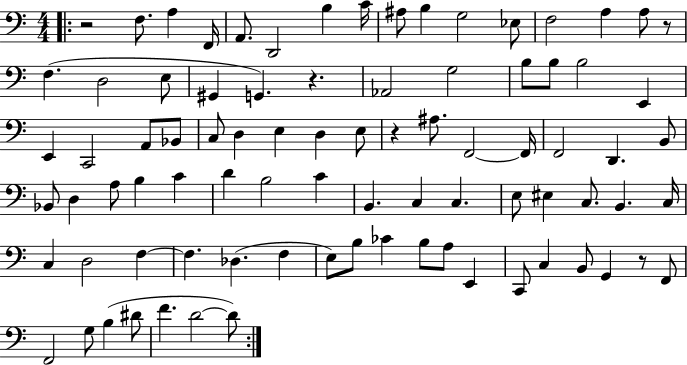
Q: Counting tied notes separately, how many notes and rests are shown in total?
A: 85